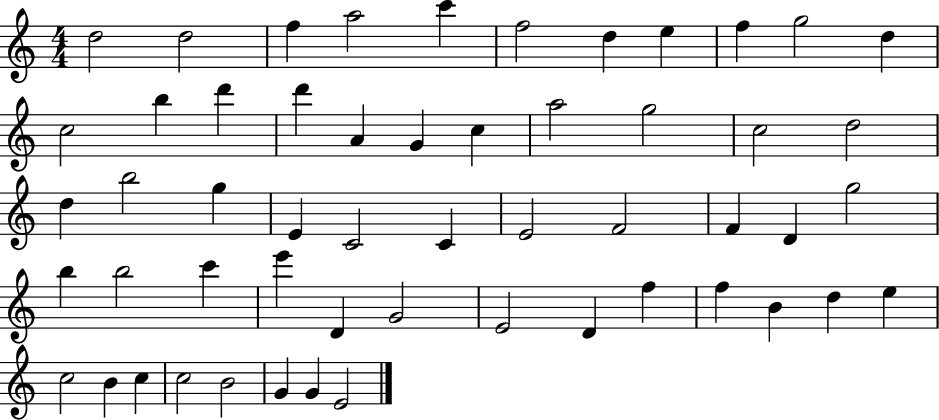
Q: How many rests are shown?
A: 0